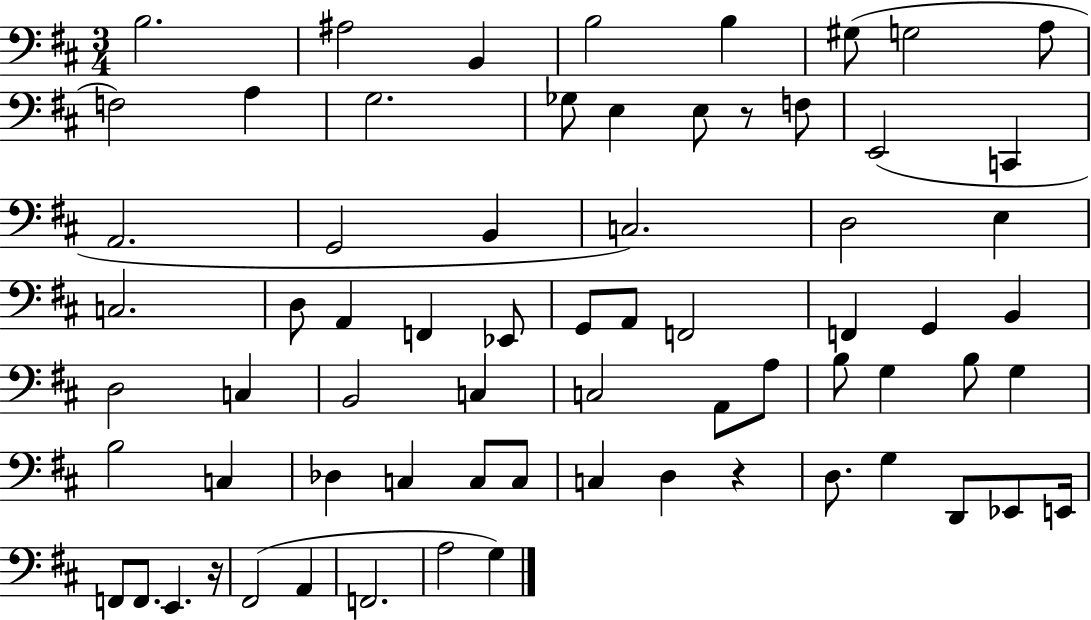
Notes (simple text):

B3/h. A#3/h B2/q B3/h B3/q G#3/e G3/h A3/e F3/h A3/q G3/h. Gb3/e E3/q E3/e R/e F3/e E2/h C2/q A2/h. G2/h B2/q C3/h. D3/h E3/q C3/h. D3/e A2/q F2/q Eb2/e G2/e A2/e F2/h F2/q G2/q B2/q D3/h C3/q B2/h C3/q C3/h A2/e A3/e B3/e G3/q B3/e G3/q B3/h C3/q Db3/q C3/q C3/e C3/e C3/q D3/q R/q D3/e. G3/q D2/e Eb2/e E2/s F2/e F2/e. E2/q. R/s F#2/h A2/q F2/h. A3/h G3/q